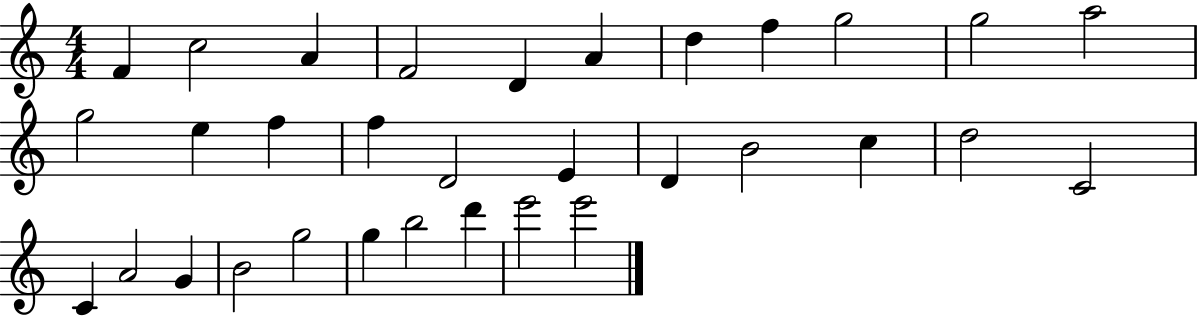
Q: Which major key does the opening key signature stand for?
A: C major